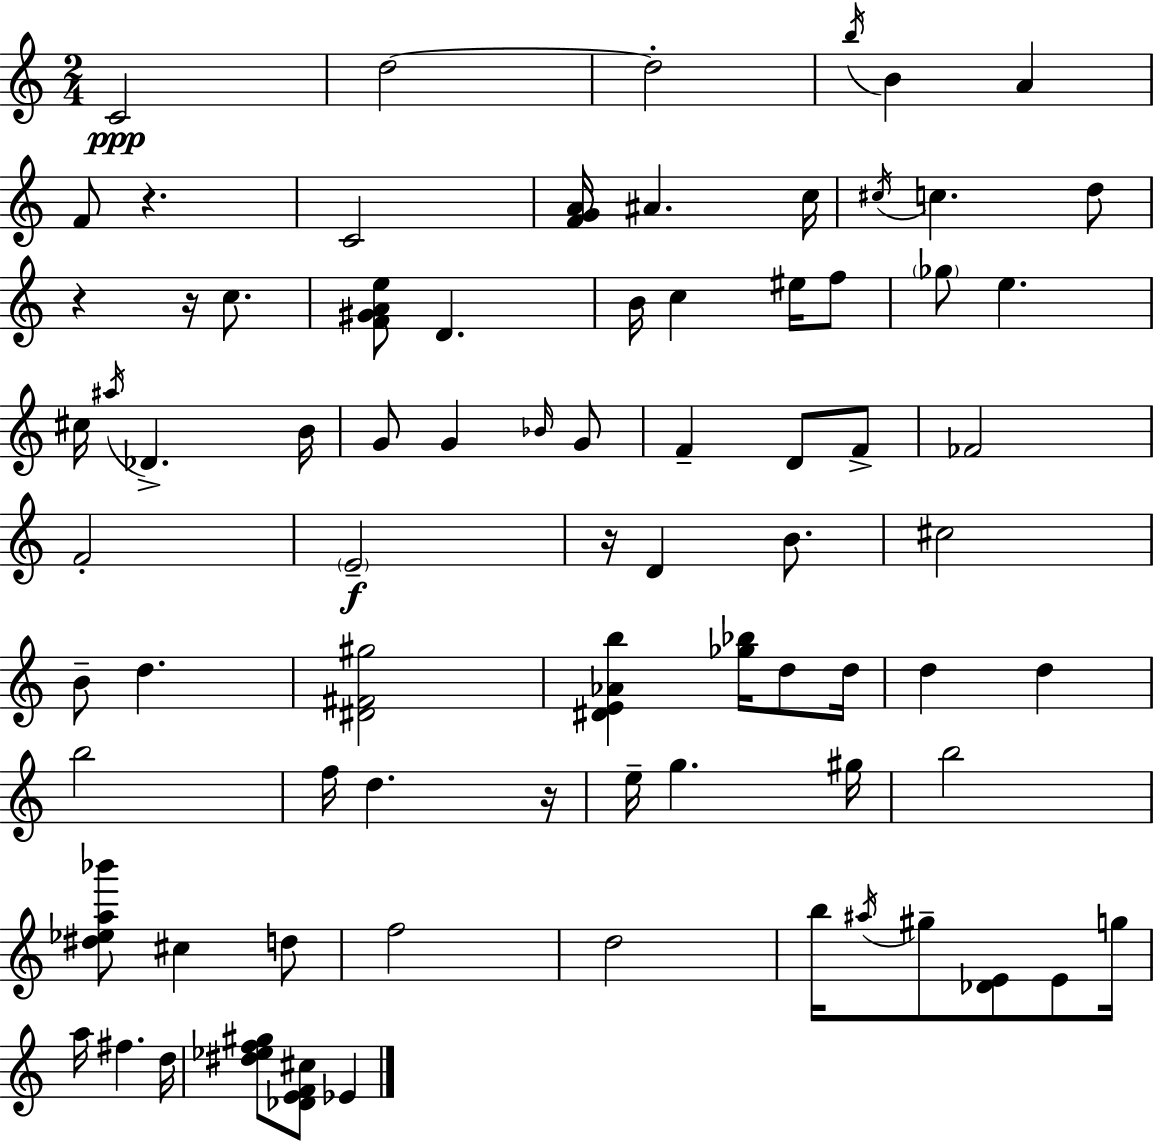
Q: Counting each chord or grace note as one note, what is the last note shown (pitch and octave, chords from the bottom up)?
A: Eb4